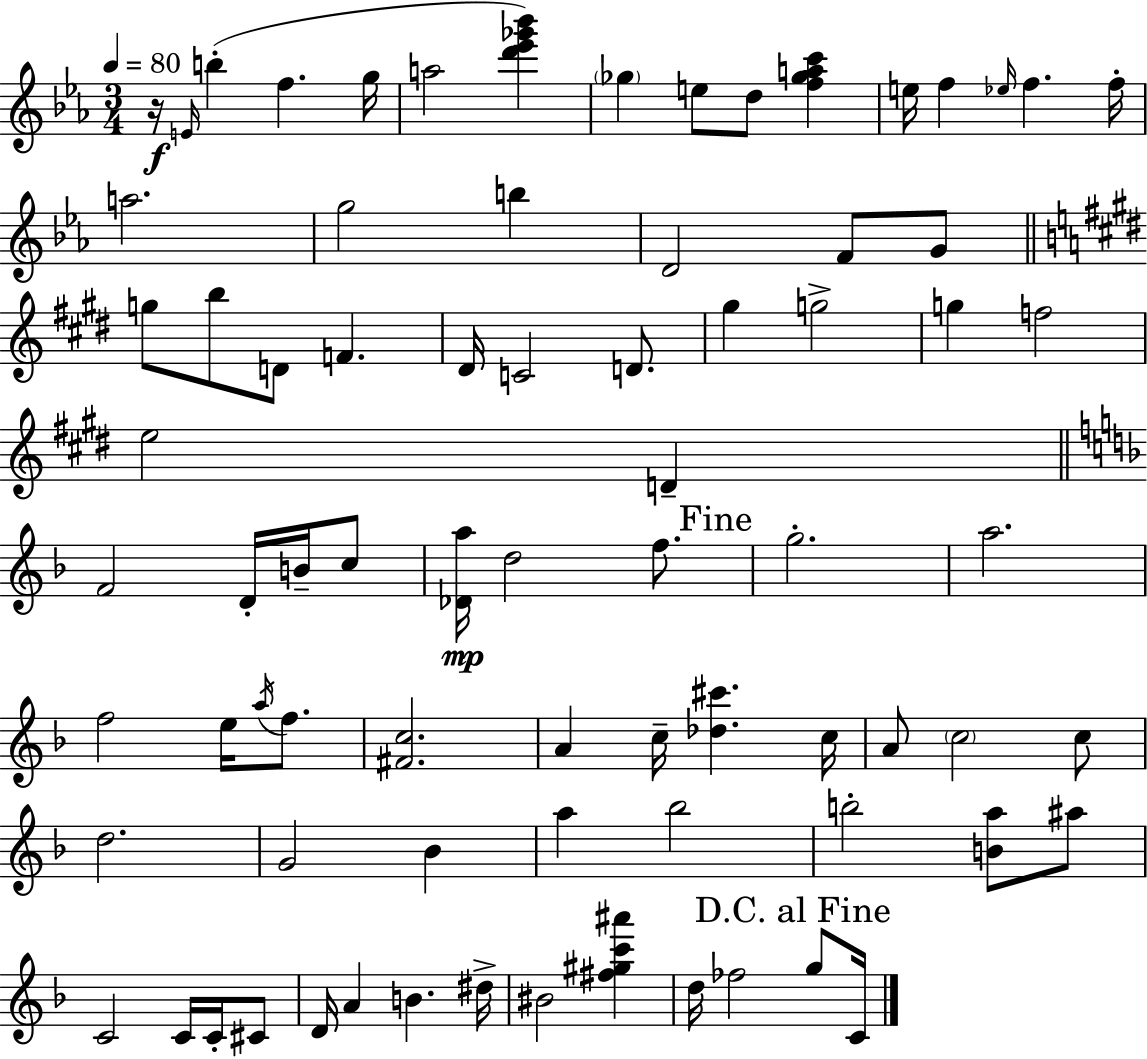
R/s {E4/s} B5/q F5/q. G5/s A5/h [D6,Eb6,Gb6,Bb6]/q Gb5/q E5/e D5/e [F5,Gb5,A5,C6]/q E5/s F5/q {Eb5/s} F5/q. F5/s A5/h. G5/h B5/q D4/h F4/e G4/e G5/e B5/e D4/e F4/q. D#4/s C4/h D4/e. G#5/q G5/h G5/q F5/h E5/h D4/q F4/h D4/s B4/s C5/e [Db4,A5]/s D5/h F5/e. G5/h. A5/h. F5/h E5/s {A5/s} F5/e. [F#4,C5]/h. A4/q C5/s [Db5,C#6]/q. C5/s A4/e C5/h C5/e D5/h. G4/h Bb4/q A5/q Bb5/h B5/h [B4,A5]/e A#5/e C4/h C4/s C4/s C#4/e D4/s A4/q B4/q. D#5/s B#4/h [F#5,G#5,C6,A#6]/q D5/s Fb5/h G5/e C4/s